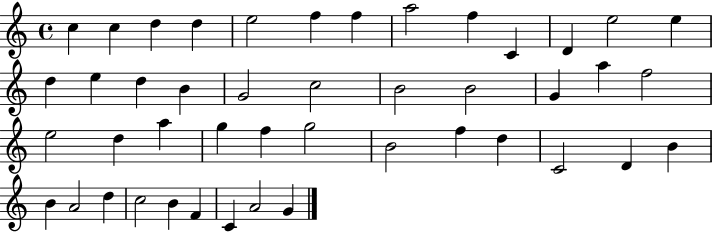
{
  \clef treble
  \time 4/4
  \defaultTimeSignature
  \key c \major
  c''4 c''4 d''4 d''4 | e''2 f''4 f''4 | a''2 f''4 c'4 | d'4 e''2 e''4 | \break d''4 e''4 d''4 b'4 | g'2 c''2 | b'2 b'2 | g'4 a''4 f''2 | \break e''2 d''4 a''4 | g''4 f''4 g''2 | b'2 f''4 d''4 | c'2 d'4 b'4 | \break b'4 a'2 d''4 | c''2 b'4 f'4 | c'4 a'2 g'4 | \bar "|."
}